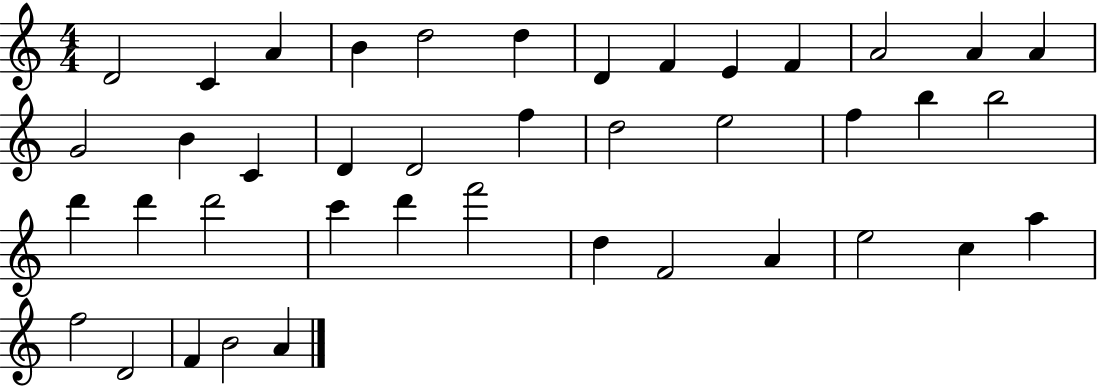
D4/h C4/q A4/q B4/q D5/h D5/q D4/q F4/q E4/q F4/q A4/h A4/q A4/q G4/h B4/q C4/q D4/q D4/h F5/q D5/h E5/h F5/q B5/q B5/h D6/q D6/q D6/h C6/q D6/q F6/h D5/q F4/h A4/q E5/h C5/q A5/q F5/h D4/h F4/q B4/h A4/q